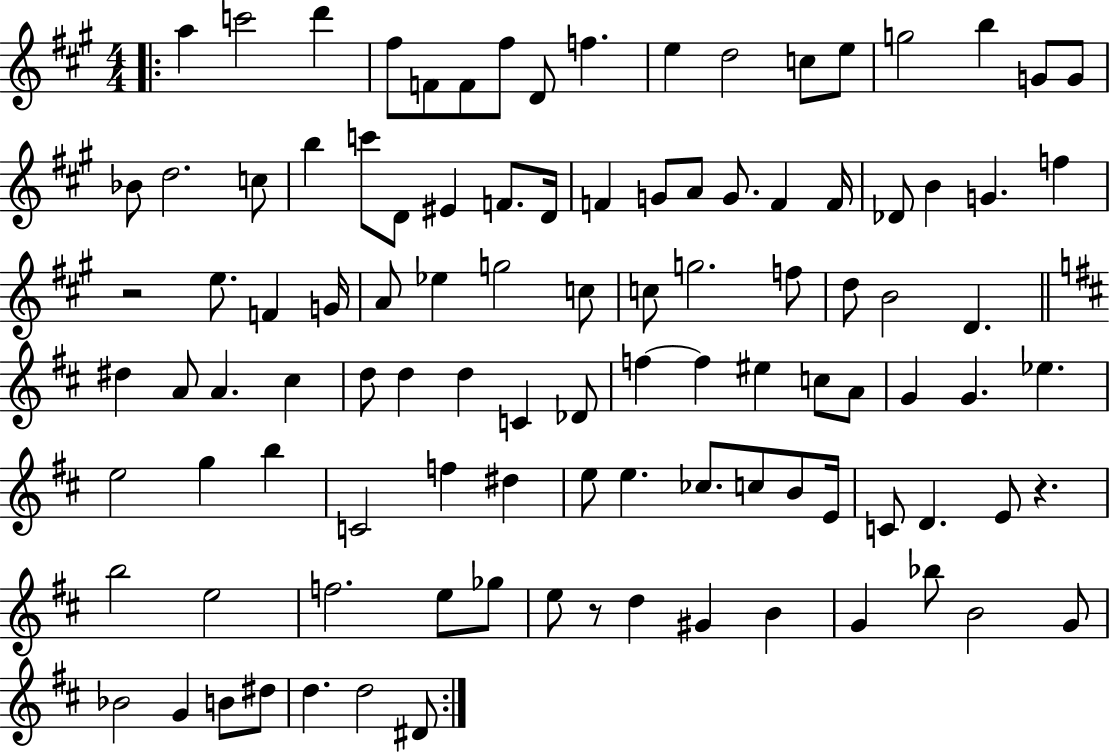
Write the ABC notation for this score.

X:1
T:
M:4/4
L:1/8
K:A
|: a2 =c'4 d'2 | f =F =F ^f D =f3 | e2 d4 =c e | =g4 b2 =G =G |
_B d6 =c | b2 =c' D ^E2 =F3/2 D/2 | =F2 =G A =G3/2 =F2 =F/2 | _D B2 =G3 =f2 |
z4 e3/2 =F2 =G/2 | A _e2 =g4 =c | =c =g6 =f | d B4 D3 ||
K:D
^d2 A A3 c2 | d d2 d2 =C2 _D | =f2- =f2 ^e2 =c A | G2 G3 _e3 |
e4 g2 b2 | =C4 =f2 ^d2 | e e3 _c3/2 =c B E/2 | =C D3 E z3 |
b4 e4 | =f6 e _g | e z d2 ^G2 B2 | G2 _b =B4 G |
_B4 G2 =B ^d | d3 d4 ^D :|